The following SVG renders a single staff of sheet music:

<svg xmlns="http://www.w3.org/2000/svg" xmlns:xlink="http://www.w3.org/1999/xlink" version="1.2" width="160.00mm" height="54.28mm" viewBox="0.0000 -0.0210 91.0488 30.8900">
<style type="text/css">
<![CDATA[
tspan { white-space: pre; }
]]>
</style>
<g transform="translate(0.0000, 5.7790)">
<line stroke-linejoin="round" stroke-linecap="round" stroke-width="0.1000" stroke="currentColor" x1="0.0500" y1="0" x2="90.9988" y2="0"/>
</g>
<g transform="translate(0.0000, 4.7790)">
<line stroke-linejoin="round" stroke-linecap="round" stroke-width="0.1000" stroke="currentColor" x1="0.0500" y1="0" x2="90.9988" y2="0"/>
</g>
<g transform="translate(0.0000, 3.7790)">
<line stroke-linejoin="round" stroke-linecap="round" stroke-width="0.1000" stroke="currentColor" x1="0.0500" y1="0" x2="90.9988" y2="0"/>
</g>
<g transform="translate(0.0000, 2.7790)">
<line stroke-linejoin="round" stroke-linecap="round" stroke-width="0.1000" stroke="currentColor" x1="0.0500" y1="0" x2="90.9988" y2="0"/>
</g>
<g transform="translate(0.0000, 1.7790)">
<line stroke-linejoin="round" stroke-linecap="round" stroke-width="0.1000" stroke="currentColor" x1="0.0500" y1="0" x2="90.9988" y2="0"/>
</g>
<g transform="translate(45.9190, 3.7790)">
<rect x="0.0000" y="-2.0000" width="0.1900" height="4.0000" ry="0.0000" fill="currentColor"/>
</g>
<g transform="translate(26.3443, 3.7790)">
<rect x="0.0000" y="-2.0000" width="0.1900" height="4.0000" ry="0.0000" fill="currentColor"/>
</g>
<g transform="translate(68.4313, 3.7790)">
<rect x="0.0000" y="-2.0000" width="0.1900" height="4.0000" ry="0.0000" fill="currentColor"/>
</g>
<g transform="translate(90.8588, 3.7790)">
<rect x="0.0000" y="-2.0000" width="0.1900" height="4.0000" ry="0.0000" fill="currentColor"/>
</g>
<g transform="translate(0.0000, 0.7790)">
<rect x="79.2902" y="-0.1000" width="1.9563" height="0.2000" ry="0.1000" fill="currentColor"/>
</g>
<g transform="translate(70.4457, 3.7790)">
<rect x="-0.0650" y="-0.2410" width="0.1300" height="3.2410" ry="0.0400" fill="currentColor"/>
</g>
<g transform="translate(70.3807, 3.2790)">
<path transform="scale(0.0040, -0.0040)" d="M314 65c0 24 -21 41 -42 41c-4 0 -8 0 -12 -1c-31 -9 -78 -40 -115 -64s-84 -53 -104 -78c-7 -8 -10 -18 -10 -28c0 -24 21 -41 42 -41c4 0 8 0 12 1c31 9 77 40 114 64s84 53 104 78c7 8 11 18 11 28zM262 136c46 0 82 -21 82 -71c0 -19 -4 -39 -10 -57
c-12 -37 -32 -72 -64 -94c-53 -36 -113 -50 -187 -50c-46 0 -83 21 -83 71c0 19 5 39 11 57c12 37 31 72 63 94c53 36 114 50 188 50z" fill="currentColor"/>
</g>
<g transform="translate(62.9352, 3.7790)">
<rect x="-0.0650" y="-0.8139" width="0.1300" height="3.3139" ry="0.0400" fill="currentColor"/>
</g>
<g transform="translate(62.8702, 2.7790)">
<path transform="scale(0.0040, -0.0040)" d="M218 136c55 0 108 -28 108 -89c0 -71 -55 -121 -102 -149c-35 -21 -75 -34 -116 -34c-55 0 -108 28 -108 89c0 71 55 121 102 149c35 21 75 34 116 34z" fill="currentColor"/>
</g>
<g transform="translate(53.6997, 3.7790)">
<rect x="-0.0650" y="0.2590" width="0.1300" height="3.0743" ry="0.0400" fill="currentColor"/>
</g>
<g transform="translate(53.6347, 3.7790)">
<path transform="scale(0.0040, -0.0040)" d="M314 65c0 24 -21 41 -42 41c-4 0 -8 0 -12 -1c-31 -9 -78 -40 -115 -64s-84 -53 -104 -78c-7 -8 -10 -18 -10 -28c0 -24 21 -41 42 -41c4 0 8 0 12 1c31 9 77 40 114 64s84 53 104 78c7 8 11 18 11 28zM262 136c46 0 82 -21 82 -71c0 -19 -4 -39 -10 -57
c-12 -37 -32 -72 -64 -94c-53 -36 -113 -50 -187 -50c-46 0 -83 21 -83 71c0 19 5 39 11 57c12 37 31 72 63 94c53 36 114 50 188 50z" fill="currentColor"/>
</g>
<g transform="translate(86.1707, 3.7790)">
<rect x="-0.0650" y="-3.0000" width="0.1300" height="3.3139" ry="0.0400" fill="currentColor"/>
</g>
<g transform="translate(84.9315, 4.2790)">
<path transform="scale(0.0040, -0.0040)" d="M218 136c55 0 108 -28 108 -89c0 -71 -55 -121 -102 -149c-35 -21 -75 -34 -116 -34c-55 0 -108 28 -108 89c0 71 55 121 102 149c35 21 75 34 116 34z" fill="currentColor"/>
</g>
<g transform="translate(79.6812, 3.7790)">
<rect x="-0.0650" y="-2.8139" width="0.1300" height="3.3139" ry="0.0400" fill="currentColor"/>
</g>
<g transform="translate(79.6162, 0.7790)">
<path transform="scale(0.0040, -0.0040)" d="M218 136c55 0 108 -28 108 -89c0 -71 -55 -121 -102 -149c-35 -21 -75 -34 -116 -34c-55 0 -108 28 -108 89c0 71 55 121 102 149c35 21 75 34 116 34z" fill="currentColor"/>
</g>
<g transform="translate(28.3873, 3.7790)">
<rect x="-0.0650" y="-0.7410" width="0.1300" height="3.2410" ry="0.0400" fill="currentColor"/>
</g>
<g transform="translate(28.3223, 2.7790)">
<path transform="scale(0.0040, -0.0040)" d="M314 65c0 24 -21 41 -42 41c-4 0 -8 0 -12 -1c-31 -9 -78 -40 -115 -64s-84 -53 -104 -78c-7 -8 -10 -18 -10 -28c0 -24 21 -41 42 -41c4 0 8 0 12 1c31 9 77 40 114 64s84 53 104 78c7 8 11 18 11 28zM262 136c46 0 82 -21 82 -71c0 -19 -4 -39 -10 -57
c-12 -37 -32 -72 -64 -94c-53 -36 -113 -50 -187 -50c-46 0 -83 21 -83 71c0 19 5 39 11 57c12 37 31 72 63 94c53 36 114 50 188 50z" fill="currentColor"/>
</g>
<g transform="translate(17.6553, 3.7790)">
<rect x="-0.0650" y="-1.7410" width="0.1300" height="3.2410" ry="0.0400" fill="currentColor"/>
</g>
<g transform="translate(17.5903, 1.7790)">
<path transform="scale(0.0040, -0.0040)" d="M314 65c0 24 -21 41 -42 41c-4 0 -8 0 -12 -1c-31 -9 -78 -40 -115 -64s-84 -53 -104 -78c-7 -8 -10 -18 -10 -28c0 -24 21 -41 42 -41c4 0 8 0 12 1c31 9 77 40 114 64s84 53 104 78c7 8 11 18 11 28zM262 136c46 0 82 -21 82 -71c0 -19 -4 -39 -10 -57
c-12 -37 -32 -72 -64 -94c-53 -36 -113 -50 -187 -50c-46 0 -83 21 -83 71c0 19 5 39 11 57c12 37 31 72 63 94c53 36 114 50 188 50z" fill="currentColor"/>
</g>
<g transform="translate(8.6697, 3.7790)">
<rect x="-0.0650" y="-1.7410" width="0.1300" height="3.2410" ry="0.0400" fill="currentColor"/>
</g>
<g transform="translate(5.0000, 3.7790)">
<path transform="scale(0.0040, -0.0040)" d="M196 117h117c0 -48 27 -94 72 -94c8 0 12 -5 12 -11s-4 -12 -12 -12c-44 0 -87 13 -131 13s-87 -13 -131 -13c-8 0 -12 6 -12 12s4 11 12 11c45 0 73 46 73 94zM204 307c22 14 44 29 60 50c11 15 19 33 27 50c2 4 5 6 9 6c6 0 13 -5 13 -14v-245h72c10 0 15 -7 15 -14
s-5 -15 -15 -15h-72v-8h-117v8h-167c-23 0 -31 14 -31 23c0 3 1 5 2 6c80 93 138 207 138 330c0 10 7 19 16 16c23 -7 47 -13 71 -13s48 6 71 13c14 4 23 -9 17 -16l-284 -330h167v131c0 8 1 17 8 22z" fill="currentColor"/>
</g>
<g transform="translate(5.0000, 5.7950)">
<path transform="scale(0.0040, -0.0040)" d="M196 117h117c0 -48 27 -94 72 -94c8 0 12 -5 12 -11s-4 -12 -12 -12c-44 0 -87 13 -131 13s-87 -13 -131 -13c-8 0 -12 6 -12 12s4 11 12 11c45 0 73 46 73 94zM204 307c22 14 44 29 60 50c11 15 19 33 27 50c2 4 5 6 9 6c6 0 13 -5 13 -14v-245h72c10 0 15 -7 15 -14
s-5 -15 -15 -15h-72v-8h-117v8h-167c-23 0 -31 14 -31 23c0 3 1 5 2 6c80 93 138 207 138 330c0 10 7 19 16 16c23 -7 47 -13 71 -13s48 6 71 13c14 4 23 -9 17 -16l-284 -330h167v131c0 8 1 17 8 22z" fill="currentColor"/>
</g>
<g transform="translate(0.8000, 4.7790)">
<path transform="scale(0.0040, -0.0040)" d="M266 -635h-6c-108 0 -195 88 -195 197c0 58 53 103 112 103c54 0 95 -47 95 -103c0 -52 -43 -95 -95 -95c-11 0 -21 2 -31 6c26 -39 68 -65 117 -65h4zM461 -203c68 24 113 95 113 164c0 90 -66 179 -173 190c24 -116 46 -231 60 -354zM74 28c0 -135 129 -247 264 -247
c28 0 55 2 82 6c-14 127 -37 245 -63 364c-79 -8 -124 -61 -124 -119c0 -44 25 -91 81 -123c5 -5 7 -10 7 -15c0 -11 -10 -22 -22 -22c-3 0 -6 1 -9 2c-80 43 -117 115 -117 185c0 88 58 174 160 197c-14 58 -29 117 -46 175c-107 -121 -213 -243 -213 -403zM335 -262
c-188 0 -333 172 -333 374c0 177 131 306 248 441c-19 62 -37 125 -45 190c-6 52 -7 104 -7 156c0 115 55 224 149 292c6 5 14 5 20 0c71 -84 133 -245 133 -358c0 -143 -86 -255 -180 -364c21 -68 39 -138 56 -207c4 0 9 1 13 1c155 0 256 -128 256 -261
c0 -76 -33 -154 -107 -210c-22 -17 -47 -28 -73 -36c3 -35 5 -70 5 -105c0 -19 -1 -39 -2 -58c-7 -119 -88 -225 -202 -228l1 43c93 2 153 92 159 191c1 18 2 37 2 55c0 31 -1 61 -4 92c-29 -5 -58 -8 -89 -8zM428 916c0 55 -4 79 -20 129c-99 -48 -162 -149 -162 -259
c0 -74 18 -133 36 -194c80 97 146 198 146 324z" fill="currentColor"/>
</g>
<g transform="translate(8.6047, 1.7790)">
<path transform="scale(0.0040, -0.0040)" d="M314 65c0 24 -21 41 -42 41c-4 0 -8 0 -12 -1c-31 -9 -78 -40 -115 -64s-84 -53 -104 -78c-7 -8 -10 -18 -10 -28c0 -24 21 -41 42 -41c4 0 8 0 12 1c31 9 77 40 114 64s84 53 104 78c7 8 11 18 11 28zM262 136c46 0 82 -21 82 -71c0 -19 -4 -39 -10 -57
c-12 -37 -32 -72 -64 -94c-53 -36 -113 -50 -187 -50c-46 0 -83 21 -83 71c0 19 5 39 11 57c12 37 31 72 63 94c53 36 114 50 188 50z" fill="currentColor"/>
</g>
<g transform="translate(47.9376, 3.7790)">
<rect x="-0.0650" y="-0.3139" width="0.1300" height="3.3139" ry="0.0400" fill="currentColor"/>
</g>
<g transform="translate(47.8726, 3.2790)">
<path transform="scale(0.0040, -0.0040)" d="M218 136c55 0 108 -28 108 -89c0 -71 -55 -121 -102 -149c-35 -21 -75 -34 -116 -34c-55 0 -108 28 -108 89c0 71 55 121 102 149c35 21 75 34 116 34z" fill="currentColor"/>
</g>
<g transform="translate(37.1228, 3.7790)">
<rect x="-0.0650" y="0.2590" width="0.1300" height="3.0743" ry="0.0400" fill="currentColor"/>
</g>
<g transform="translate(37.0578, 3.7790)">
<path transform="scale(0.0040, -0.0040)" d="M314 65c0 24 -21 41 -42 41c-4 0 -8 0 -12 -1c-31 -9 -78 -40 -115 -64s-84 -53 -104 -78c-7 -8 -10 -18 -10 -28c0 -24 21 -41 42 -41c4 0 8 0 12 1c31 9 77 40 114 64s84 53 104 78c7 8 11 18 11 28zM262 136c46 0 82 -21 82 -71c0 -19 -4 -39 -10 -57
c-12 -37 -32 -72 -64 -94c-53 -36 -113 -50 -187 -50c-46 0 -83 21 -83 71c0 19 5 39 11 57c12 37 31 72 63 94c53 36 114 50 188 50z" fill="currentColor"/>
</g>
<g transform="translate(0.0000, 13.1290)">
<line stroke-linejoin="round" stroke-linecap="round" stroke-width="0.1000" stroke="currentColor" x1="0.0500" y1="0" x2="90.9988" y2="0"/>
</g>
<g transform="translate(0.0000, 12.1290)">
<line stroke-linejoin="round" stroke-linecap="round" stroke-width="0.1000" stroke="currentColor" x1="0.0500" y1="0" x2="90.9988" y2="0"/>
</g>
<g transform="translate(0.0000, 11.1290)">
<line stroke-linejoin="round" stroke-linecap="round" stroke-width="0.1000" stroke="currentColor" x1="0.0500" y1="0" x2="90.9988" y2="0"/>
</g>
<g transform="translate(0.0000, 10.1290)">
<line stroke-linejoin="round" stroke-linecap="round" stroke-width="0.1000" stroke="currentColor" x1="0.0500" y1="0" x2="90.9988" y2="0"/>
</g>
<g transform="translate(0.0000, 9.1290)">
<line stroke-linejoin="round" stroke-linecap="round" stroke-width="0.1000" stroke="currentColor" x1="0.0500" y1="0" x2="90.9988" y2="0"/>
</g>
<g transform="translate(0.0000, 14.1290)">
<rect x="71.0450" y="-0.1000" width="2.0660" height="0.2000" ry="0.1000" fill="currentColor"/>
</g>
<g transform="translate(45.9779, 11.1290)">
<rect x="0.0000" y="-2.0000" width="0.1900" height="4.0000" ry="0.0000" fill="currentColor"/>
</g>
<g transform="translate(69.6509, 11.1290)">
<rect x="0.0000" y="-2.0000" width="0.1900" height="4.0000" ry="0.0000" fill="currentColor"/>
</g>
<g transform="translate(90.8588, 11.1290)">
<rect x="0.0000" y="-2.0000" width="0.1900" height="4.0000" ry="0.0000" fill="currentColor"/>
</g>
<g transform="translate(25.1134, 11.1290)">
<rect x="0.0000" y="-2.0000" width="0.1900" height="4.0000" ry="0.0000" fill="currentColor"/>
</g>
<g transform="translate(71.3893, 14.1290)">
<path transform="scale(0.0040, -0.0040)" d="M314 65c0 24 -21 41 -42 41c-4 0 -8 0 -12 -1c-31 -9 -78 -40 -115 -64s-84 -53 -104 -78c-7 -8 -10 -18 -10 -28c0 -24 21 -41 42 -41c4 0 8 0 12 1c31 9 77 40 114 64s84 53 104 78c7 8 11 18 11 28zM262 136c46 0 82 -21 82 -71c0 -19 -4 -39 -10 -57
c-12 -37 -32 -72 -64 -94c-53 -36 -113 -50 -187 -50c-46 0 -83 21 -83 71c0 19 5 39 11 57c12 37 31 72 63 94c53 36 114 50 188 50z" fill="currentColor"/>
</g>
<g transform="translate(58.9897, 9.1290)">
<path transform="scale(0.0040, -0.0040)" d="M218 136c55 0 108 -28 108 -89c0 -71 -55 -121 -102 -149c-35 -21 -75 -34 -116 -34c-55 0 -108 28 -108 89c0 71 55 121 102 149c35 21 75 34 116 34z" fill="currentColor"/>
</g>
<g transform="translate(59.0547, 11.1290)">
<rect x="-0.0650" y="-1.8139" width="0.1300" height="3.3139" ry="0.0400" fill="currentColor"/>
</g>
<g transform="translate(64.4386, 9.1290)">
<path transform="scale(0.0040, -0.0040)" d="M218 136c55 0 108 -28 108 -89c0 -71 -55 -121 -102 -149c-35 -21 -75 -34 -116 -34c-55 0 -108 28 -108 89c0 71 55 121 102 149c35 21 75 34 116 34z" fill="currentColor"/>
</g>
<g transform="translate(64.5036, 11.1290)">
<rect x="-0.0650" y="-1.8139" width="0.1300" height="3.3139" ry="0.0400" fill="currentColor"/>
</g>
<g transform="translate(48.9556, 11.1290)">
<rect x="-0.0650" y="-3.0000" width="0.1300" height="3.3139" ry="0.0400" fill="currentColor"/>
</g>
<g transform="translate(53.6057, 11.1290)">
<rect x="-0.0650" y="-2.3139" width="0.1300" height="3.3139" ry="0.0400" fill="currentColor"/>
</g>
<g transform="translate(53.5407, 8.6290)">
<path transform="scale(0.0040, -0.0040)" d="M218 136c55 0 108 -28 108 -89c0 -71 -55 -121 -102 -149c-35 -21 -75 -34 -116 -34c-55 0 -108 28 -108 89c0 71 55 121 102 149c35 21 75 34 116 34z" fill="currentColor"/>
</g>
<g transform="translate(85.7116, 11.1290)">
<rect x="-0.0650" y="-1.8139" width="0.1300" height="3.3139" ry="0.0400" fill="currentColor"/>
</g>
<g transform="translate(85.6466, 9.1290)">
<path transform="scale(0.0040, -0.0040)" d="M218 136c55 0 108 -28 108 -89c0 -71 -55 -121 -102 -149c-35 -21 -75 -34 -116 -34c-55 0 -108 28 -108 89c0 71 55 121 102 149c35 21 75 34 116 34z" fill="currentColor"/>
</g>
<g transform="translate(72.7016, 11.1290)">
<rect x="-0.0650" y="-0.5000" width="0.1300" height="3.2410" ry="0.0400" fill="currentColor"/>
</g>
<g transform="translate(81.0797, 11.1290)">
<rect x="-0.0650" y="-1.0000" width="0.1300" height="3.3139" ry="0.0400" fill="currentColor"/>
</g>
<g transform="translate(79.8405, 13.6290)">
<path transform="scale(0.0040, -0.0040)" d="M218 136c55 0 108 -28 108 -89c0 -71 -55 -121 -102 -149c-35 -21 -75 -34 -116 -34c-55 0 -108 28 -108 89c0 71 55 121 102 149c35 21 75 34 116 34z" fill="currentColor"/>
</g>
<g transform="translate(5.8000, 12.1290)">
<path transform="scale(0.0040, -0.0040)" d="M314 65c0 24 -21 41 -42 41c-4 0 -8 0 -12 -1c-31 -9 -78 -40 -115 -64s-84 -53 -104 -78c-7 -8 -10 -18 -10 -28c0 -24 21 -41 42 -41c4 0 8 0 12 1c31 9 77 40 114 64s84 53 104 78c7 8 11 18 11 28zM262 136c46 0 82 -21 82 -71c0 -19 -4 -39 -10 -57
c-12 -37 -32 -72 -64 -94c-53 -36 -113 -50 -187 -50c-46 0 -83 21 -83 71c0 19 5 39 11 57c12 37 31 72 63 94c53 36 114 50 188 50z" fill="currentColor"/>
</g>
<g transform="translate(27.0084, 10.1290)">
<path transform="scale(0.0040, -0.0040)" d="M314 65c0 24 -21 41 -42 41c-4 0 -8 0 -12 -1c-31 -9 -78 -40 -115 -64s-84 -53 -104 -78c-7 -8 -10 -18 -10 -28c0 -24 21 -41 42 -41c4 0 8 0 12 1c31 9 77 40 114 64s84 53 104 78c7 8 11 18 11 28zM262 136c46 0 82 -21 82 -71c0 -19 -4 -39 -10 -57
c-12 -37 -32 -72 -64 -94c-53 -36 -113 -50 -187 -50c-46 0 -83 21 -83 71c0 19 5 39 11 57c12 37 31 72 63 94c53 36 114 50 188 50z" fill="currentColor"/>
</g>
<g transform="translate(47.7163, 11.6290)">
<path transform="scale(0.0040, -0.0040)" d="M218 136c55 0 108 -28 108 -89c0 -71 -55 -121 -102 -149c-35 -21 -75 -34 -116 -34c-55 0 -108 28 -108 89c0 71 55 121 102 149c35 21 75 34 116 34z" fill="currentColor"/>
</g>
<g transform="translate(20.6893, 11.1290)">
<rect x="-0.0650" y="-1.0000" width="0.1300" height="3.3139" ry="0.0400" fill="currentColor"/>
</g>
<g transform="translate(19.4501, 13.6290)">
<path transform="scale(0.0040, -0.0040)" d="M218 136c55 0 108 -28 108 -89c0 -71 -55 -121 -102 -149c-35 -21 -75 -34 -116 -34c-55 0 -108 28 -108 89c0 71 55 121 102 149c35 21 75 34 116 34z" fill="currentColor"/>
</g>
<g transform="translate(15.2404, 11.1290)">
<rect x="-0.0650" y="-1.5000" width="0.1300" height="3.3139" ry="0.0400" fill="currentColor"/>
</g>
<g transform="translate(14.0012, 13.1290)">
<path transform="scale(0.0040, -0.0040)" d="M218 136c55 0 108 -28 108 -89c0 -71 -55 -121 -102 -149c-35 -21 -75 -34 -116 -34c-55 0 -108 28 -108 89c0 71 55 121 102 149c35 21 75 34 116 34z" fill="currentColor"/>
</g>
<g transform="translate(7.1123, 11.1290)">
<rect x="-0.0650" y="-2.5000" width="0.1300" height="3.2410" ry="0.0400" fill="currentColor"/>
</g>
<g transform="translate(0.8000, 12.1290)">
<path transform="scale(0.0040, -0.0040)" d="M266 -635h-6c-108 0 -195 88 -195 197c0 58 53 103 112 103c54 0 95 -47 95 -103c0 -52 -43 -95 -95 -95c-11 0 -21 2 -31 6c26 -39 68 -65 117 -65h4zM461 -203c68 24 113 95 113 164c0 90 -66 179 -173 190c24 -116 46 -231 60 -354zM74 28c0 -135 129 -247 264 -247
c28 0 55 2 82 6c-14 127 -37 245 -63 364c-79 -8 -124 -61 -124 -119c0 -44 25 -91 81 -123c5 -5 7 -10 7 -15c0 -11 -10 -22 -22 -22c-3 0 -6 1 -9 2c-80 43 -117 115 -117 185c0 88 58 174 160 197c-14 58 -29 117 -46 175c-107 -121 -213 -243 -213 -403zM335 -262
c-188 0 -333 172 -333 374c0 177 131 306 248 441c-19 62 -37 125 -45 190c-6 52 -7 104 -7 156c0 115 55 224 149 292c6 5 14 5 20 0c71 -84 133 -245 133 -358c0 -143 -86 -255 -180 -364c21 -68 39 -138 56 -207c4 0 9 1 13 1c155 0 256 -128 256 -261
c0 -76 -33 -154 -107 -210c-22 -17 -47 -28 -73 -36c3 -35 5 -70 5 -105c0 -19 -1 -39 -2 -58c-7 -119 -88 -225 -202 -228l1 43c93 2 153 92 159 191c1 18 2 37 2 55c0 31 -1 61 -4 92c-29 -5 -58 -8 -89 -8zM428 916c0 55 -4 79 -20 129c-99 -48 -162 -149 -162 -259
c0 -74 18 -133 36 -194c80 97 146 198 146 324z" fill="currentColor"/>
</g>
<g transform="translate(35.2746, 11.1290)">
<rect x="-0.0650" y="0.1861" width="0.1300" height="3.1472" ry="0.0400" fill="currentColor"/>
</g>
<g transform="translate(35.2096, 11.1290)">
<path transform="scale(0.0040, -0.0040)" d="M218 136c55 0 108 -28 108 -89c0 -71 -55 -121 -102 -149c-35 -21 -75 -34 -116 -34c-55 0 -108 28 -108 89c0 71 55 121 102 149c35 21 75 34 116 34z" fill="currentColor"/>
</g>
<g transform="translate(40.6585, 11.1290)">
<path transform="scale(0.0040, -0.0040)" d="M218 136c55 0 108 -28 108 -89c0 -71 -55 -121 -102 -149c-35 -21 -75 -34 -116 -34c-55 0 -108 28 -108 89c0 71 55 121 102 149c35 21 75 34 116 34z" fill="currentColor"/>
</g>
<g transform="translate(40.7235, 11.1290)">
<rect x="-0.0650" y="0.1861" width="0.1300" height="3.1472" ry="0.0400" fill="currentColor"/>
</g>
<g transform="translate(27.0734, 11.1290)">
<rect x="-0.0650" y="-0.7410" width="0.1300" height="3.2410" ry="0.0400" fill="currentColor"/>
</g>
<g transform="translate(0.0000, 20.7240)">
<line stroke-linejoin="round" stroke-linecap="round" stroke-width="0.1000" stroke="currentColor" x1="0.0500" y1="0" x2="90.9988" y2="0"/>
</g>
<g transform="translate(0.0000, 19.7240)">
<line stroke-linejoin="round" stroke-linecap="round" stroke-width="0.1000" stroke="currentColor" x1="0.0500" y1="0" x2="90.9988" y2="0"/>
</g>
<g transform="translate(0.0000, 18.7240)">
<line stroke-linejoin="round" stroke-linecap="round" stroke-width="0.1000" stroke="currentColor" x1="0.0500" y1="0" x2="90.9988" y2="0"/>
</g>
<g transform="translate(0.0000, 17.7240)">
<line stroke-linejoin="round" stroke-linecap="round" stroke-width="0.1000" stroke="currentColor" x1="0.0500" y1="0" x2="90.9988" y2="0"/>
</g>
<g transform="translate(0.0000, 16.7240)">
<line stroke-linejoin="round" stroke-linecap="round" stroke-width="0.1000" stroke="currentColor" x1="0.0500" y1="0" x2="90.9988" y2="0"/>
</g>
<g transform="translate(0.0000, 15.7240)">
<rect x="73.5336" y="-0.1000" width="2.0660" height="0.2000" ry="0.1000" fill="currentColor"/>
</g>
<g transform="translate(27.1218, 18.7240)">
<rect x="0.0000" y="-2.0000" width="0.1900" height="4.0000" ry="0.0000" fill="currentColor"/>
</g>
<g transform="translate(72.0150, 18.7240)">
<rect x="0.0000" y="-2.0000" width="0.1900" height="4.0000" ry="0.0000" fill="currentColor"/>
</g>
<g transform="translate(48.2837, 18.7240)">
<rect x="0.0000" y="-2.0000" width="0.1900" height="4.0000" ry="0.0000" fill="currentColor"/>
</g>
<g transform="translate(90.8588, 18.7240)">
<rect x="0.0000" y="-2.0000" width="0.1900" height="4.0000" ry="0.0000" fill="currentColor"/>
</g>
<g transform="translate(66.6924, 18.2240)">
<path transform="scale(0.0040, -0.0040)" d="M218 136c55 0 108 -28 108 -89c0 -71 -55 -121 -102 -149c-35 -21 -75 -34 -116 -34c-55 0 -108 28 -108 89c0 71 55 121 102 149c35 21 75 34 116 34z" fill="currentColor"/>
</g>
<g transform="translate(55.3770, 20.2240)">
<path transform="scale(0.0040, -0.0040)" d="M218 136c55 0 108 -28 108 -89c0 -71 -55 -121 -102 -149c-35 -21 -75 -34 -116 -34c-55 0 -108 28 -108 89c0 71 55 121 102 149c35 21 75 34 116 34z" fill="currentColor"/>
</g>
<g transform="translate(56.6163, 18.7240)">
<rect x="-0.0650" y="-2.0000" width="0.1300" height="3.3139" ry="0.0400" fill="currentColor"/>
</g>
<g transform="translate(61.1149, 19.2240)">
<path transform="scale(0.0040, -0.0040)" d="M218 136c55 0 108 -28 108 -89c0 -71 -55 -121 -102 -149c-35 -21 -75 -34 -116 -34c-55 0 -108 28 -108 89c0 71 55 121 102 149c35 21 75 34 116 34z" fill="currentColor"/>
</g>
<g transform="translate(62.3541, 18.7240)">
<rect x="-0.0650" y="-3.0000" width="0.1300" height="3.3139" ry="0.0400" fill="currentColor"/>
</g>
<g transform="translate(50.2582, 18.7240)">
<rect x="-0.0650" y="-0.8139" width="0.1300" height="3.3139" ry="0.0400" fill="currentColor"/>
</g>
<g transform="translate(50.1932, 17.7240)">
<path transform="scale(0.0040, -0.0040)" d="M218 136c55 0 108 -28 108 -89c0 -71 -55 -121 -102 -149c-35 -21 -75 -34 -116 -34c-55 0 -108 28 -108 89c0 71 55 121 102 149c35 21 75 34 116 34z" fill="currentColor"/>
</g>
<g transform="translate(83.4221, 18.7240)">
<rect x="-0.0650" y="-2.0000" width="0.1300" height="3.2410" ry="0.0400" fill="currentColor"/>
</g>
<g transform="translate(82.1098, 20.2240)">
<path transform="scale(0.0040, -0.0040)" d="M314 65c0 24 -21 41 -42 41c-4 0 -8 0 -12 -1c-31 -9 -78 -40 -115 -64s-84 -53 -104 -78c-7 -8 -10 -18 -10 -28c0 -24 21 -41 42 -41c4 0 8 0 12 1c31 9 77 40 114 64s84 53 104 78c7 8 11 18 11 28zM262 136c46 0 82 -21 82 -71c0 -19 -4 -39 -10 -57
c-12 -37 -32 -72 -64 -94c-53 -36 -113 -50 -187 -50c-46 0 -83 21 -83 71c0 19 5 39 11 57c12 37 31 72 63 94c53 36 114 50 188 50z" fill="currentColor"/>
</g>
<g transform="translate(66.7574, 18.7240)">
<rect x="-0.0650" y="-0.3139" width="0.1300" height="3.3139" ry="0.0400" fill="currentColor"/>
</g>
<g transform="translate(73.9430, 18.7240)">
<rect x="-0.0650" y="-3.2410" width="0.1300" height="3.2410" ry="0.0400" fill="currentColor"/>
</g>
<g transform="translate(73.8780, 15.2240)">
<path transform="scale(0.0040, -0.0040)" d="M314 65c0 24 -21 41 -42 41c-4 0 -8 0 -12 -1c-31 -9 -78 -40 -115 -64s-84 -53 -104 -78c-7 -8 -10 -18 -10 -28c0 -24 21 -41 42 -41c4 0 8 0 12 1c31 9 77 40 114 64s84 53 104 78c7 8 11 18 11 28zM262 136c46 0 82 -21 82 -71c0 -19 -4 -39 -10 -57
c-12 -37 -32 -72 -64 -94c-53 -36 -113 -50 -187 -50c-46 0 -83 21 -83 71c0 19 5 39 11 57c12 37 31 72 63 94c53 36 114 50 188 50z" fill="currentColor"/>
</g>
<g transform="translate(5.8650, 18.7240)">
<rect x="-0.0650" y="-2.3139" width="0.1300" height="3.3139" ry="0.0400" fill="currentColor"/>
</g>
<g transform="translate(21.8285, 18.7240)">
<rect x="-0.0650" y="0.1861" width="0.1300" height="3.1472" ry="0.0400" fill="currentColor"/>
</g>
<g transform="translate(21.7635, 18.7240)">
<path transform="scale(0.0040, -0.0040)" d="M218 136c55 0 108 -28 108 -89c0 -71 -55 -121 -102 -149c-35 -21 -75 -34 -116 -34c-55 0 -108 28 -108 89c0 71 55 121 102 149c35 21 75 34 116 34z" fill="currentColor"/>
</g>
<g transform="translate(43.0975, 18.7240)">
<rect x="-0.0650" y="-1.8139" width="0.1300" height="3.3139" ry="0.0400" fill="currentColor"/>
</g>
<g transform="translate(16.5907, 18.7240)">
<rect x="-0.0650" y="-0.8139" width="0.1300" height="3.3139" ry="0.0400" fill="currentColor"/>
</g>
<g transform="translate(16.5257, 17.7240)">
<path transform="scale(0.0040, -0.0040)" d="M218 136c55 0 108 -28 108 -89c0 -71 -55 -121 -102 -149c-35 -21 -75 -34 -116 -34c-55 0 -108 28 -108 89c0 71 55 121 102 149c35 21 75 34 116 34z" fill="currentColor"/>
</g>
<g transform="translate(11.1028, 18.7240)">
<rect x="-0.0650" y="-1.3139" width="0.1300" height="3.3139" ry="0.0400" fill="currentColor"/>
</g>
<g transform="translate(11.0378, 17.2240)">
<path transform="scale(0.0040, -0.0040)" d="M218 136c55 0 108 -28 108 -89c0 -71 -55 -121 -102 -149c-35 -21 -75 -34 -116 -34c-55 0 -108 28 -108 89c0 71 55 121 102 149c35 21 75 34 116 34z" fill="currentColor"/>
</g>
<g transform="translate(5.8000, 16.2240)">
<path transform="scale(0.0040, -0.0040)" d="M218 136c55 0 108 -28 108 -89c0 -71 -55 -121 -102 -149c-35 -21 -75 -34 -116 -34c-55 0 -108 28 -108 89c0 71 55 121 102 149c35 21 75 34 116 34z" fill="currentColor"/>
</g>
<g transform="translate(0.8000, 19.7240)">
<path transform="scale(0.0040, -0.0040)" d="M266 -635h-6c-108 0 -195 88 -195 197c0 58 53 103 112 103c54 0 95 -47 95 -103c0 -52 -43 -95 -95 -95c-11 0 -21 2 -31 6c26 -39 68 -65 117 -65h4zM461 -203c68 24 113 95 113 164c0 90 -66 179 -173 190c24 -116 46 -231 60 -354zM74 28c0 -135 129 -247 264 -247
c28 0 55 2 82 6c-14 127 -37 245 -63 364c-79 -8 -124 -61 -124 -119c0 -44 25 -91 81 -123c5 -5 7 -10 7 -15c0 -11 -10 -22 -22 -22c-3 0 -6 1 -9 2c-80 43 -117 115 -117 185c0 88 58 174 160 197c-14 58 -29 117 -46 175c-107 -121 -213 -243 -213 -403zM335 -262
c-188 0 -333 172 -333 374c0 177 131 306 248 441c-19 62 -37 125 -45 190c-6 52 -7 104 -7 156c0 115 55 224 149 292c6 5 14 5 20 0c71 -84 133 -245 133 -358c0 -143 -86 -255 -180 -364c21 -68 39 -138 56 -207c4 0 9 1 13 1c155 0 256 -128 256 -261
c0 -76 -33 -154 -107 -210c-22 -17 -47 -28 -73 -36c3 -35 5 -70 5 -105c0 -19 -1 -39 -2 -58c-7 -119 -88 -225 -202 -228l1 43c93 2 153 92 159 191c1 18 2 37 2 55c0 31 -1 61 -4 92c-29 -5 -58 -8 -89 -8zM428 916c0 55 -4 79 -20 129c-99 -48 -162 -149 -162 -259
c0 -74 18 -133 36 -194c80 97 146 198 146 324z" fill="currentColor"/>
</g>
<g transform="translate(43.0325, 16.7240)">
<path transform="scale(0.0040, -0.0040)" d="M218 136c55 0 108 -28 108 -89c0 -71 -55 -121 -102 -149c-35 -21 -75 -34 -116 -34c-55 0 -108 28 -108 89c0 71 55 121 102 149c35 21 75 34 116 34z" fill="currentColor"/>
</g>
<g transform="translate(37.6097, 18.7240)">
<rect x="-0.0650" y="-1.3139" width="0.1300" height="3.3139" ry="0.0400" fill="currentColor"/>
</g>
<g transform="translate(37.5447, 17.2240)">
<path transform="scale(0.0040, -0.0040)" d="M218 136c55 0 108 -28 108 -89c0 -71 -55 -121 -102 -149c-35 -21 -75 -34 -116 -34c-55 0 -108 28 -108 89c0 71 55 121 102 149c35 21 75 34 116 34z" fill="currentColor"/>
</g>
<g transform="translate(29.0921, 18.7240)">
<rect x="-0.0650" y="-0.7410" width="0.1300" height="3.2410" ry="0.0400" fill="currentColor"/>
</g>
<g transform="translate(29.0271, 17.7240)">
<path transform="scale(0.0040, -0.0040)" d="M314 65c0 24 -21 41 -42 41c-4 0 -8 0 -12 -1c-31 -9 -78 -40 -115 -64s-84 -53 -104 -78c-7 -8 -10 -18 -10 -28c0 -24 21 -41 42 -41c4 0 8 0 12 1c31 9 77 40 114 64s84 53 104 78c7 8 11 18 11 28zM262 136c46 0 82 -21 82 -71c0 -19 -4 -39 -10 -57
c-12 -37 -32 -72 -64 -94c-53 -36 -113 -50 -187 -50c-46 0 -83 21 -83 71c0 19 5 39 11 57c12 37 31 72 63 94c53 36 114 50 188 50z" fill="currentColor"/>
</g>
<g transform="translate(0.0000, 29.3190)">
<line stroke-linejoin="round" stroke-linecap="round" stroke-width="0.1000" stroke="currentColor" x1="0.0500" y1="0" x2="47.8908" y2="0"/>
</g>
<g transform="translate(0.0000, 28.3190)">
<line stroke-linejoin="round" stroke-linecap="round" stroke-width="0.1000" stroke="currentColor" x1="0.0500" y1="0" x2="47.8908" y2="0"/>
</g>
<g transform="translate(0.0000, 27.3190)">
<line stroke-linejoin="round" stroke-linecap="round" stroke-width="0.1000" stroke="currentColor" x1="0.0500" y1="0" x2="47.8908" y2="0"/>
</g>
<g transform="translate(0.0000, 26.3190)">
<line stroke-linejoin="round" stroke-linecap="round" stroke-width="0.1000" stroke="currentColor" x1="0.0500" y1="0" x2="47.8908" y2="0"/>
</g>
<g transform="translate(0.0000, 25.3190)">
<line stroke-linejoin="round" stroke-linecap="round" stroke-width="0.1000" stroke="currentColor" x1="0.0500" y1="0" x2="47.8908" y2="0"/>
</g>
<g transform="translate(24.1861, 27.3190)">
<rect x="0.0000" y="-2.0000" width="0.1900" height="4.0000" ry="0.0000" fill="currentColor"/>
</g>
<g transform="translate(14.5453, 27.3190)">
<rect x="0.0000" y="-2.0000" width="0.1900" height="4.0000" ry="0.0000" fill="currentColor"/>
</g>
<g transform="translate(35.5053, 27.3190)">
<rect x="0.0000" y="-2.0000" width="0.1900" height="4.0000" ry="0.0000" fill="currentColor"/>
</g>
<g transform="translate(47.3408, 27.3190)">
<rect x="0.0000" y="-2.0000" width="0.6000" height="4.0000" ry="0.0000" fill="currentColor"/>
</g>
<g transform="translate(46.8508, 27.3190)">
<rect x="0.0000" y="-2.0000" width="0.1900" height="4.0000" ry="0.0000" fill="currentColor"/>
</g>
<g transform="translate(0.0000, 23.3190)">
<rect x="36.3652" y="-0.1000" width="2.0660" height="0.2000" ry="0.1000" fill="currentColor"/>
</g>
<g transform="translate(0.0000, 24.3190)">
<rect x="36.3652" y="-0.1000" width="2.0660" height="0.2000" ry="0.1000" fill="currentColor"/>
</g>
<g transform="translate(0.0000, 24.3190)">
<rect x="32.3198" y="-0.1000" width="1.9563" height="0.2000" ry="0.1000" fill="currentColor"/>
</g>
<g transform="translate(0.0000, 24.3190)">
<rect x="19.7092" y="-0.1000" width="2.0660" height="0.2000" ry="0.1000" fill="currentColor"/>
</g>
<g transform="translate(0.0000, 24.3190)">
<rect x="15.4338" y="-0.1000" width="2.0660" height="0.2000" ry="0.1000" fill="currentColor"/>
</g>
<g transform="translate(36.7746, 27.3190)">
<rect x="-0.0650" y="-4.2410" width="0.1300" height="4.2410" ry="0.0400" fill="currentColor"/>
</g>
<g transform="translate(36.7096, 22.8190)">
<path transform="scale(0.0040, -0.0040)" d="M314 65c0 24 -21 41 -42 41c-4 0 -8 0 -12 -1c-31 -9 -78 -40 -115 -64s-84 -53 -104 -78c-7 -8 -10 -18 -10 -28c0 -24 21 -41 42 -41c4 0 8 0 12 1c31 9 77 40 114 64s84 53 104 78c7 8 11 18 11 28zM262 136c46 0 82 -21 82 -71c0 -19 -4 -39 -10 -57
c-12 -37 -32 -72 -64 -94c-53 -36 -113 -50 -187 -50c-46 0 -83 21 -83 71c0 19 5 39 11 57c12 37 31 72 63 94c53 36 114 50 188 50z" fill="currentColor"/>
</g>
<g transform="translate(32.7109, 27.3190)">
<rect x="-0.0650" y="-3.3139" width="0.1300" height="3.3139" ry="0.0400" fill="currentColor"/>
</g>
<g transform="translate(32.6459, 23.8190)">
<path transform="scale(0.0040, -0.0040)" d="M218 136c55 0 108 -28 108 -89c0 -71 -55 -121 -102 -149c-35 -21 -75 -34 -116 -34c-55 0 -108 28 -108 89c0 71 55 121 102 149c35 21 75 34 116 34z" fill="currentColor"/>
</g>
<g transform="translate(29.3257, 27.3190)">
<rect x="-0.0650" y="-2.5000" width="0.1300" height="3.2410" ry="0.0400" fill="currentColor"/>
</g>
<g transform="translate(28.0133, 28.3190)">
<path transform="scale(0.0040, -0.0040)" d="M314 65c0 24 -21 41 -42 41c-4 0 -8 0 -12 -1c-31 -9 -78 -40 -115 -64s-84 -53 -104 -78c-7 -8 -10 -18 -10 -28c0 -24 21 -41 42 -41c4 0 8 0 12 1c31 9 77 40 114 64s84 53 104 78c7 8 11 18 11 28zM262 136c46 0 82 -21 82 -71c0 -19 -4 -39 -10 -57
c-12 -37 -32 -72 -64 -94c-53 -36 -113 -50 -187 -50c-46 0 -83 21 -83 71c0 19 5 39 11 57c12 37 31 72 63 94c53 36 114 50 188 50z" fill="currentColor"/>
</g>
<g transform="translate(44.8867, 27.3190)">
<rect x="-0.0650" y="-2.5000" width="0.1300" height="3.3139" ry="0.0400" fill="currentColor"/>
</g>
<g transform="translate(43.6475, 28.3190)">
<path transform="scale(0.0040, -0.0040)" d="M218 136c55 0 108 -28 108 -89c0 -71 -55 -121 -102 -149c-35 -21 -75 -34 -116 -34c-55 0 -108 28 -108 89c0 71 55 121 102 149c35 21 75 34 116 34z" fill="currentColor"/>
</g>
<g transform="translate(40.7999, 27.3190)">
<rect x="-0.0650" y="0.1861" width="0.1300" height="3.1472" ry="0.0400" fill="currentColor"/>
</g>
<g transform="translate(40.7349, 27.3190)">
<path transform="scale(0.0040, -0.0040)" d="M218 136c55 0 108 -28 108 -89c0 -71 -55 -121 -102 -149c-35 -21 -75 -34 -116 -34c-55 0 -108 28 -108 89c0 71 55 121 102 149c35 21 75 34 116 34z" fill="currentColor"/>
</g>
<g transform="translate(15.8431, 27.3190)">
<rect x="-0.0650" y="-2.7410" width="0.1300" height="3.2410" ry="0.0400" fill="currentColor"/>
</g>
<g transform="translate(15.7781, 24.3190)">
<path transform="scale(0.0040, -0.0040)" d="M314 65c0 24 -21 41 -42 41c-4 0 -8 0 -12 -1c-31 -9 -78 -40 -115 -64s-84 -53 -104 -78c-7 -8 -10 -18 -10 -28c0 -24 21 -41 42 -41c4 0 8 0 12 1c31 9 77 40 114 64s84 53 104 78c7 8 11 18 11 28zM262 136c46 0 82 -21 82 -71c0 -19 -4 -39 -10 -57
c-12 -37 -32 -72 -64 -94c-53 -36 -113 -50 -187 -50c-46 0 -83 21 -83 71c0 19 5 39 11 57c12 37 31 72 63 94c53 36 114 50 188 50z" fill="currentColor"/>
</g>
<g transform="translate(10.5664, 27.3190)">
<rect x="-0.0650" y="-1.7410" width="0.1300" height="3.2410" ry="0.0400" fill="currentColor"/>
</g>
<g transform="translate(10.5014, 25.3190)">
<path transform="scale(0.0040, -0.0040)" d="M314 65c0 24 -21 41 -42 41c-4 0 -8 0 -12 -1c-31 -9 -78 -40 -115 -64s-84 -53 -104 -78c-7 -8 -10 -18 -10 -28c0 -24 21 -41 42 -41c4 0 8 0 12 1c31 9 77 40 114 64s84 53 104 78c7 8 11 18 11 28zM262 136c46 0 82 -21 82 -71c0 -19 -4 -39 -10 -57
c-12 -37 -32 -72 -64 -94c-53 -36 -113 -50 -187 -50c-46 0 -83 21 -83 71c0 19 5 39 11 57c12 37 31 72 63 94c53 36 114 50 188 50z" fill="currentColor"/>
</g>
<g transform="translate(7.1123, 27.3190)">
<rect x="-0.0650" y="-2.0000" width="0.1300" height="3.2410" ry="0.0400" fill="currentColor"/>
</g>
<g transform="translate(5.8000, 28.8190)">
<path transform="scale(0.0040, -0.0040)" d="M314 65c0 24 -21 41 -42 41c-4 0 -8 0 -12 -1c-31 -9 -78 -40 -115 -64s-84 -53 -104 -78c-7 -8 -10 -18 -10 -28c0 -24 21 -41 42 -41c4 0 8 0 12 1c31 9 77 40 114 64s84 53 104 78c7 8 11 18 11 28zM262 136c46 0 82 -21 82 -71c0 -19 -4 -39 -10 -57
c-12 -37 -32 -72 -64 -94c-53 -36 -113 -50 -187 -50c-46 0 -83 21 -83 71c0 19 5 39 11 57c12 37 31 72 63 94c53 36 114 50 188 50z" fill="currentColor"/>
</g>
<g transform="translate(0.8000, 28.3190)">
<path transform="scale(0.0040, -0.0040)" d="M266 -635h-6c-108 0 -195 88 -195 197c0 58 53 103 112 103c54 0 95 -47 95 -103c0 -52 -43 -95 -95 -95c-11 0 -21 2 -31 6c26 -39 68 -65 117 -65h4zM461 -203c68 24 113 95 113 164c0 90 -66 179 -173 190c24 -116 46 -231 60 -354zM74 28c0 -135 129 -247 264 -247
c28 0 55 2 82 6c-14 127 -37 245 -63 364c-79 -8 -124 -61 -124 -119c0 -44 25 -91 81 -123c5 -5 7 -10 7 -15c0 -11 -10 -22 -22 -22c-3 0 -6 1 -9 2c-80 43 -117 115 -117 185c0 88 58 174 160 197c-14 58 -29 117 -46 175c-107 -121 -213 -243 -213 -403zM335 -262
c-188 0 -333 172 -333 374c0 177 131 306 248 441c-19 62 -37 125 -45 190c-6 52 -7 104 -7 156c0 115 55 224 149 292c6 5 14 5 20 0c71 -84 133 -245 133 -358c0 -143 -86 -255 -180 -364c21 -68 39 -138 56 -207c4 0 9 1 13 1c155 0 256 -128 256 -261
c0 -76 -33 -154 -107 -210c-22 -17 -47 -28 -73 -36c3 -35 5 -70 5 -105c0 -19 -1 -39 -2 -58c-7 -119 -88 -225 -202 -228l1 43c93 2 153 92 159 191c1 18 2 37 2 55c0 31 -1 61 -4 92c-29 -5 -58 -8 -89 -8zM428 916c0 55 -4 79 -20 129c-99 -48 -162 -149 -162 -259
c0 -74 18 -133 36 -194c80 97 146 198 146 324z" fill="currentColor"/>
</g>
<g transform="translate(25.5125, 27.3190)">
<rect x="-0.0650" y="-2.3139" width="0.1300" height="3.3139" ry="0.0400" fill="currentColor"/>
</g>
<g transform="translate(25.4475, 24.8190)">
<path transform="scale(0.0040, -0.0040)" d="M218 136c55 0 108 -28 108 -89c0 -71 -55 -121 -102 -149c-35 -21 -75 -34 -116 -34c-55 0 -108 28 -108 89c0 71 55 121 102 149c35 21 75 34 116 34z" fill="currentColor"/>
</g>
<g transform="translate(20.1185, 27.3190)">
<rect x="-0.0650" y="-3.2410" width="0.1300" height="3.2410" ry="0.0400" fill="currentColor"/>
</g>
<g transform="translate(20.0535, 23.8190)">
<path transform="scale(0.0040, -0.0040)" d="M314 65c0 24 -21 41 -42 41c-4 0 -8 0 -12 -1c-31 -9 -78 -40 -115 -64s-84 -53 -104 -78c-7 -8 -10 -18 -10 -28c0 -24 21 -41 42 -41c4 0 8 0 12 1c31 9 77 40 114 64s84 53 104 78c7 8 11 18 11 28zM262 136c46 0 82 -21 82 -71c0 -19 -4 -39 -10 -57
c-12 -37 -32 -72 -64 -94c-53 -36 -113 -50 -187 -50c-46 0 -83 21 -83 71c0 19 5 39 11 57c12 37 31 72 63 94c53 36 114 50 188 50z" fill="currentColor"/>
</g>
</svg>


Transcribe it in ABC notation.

X:1
T:
M:4/4
L:1/8
K:C
f4 f4 | d4 B4 | c2 B4 d2 | c4 a2 A2 |
G4 E2 D2 | d4 B2 B2 | A2 g2 f2 f2 | C4 D2 f2 |
g2 e2 d2 B2 | d4 e2 f2 | d2 F2 A2 c2 | b4 F4 |
F4 f4 | a4 b4 | g2 G4 b2 | d'4 B2 G2 |]